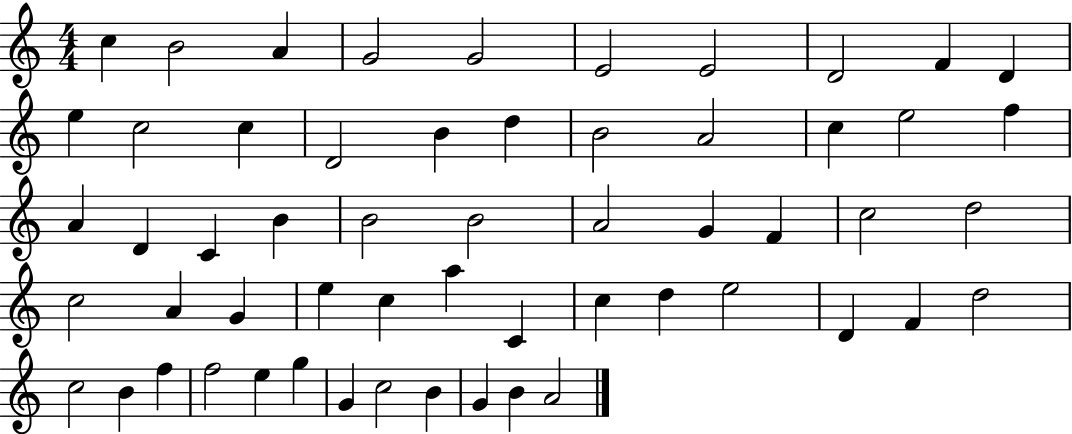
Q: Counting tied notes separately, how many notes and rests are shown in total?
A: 57